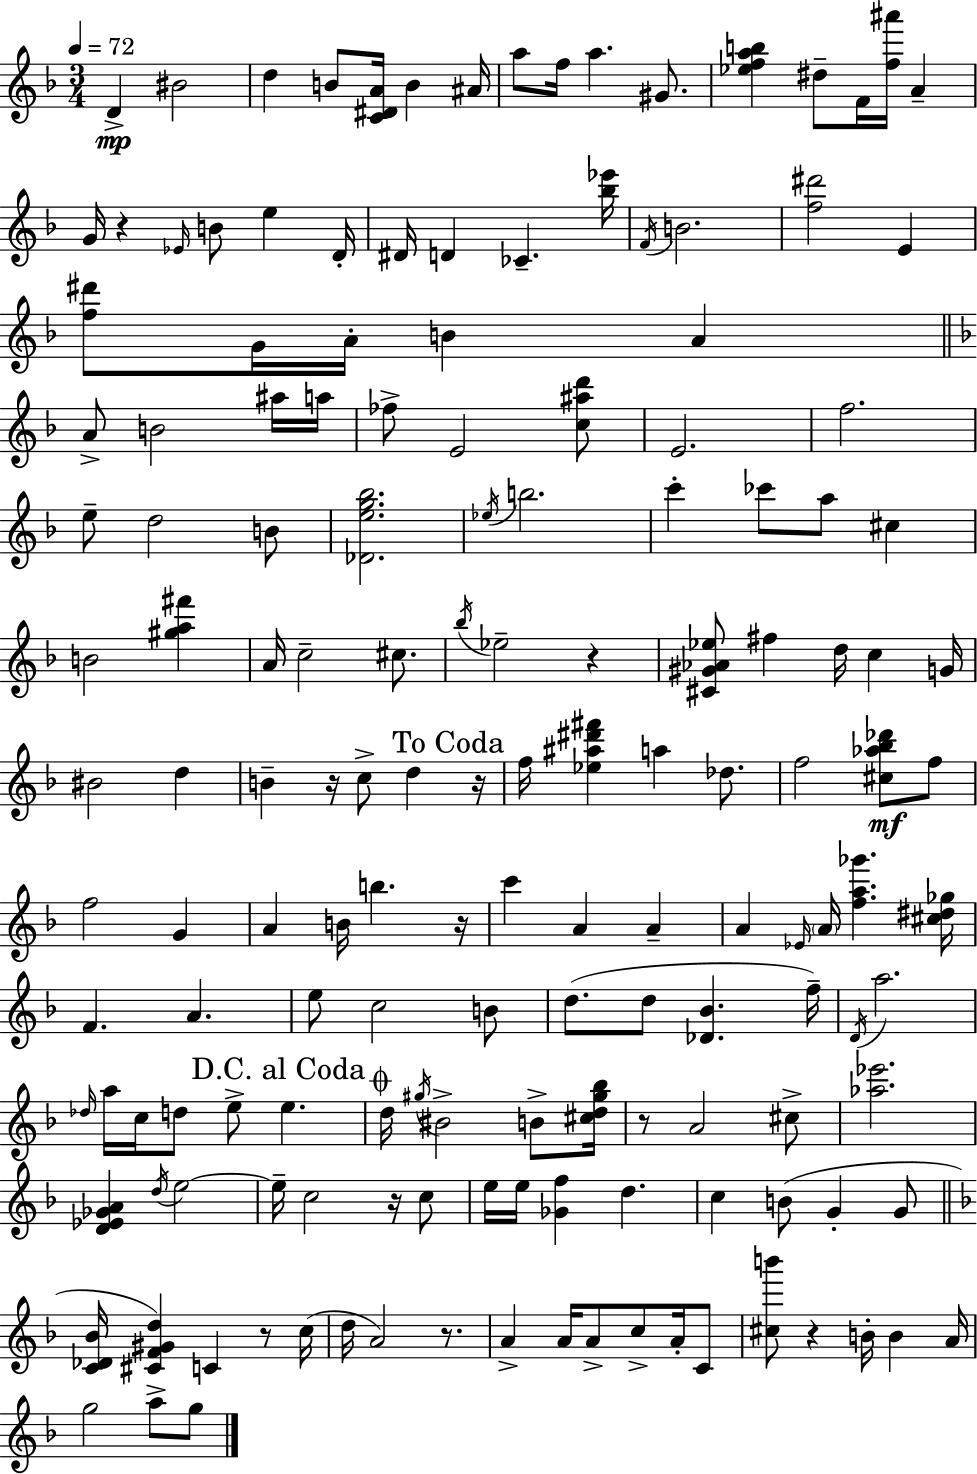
D4/q B#4/h D5/q B4/e [C4,D#4,A4]/s B4/q A#4/s A5/e F5/s A5/q. G#4/e. [Eb5,F5,A5,B5]/q D#5/e F4/s [F5,A#6]/s A4/q G4/s R/q {Eb4/s} B4/e E5/q D4/s D#4/s D4/q Cb4/q. [Bb5,Eb6]/s {F4/s} B4/h. [F5,D#6]/h E4/q [F5,D#6]/e G4/s A4/s B4/q A4/q A4/e B4/h A#5/s A5/s Fb5/e E4/h [C5,A#5,D6]/e E4/h. F5/h. E5/e D5/h B4/e [Db4,E5,G5,Bb5]/h. {Eb5/s} B5/h. C6/q Cb6/e A5/e C#5/q B4/h [G#5,A5,F#6]/q A4/s C5/h C#5/e. {Bb5/s} Eb5/h R/q [C#4,G#4,Ab4,Eb5]/e F#5/q D5/s C5/q G4/s B#4/h D5/q B4/q R/s C5/e D5/q R/s F5/s [Eb5,A#5,D#6,F#6]/q A5/q Db5/e. F5/h [C#5,Ab5,Bb5,Db6]/e F5/e F5/h G4/q A4/q B4/s B5/q. R/s C6/q A4/q A4/q A4/q {Eb4/s} A4/s [F5,A5,Gb6]/q. [C#5,D#5,Gb5]/s F4/q. A4/q. E5/e C5/h B4/e D5/e. D5/e [Db4,Bb4]/q. F5/s {D4/s} A5/h. {Db5/s} A5/s C5/s D5/e E5/e E5/q. D5/s {G#5/s} B#4/h B4/e [C#5,D5,G#5,Bb5]/s R/e A4/h C#5/e [Ab5,Eb6]/h. [D4,Eb4,Gb4,A4]/q {D5/s} E5/h E5/s C5/h R/s C5/e E5/s E5/s [Gb4,F5]/q D5/q. C5/q B4/e G4/q G4/e [C4,Db4,Bb4]/s [C#4,F4,G#4,D5]/q C4/q R/e C5/s D5/s A4/h R/e. A4/q A4/s A4/e C5/e A4/s C4/e [C#5,B6]/e R/q B4/s B4/q A4/s G5/h A5/e G5/e